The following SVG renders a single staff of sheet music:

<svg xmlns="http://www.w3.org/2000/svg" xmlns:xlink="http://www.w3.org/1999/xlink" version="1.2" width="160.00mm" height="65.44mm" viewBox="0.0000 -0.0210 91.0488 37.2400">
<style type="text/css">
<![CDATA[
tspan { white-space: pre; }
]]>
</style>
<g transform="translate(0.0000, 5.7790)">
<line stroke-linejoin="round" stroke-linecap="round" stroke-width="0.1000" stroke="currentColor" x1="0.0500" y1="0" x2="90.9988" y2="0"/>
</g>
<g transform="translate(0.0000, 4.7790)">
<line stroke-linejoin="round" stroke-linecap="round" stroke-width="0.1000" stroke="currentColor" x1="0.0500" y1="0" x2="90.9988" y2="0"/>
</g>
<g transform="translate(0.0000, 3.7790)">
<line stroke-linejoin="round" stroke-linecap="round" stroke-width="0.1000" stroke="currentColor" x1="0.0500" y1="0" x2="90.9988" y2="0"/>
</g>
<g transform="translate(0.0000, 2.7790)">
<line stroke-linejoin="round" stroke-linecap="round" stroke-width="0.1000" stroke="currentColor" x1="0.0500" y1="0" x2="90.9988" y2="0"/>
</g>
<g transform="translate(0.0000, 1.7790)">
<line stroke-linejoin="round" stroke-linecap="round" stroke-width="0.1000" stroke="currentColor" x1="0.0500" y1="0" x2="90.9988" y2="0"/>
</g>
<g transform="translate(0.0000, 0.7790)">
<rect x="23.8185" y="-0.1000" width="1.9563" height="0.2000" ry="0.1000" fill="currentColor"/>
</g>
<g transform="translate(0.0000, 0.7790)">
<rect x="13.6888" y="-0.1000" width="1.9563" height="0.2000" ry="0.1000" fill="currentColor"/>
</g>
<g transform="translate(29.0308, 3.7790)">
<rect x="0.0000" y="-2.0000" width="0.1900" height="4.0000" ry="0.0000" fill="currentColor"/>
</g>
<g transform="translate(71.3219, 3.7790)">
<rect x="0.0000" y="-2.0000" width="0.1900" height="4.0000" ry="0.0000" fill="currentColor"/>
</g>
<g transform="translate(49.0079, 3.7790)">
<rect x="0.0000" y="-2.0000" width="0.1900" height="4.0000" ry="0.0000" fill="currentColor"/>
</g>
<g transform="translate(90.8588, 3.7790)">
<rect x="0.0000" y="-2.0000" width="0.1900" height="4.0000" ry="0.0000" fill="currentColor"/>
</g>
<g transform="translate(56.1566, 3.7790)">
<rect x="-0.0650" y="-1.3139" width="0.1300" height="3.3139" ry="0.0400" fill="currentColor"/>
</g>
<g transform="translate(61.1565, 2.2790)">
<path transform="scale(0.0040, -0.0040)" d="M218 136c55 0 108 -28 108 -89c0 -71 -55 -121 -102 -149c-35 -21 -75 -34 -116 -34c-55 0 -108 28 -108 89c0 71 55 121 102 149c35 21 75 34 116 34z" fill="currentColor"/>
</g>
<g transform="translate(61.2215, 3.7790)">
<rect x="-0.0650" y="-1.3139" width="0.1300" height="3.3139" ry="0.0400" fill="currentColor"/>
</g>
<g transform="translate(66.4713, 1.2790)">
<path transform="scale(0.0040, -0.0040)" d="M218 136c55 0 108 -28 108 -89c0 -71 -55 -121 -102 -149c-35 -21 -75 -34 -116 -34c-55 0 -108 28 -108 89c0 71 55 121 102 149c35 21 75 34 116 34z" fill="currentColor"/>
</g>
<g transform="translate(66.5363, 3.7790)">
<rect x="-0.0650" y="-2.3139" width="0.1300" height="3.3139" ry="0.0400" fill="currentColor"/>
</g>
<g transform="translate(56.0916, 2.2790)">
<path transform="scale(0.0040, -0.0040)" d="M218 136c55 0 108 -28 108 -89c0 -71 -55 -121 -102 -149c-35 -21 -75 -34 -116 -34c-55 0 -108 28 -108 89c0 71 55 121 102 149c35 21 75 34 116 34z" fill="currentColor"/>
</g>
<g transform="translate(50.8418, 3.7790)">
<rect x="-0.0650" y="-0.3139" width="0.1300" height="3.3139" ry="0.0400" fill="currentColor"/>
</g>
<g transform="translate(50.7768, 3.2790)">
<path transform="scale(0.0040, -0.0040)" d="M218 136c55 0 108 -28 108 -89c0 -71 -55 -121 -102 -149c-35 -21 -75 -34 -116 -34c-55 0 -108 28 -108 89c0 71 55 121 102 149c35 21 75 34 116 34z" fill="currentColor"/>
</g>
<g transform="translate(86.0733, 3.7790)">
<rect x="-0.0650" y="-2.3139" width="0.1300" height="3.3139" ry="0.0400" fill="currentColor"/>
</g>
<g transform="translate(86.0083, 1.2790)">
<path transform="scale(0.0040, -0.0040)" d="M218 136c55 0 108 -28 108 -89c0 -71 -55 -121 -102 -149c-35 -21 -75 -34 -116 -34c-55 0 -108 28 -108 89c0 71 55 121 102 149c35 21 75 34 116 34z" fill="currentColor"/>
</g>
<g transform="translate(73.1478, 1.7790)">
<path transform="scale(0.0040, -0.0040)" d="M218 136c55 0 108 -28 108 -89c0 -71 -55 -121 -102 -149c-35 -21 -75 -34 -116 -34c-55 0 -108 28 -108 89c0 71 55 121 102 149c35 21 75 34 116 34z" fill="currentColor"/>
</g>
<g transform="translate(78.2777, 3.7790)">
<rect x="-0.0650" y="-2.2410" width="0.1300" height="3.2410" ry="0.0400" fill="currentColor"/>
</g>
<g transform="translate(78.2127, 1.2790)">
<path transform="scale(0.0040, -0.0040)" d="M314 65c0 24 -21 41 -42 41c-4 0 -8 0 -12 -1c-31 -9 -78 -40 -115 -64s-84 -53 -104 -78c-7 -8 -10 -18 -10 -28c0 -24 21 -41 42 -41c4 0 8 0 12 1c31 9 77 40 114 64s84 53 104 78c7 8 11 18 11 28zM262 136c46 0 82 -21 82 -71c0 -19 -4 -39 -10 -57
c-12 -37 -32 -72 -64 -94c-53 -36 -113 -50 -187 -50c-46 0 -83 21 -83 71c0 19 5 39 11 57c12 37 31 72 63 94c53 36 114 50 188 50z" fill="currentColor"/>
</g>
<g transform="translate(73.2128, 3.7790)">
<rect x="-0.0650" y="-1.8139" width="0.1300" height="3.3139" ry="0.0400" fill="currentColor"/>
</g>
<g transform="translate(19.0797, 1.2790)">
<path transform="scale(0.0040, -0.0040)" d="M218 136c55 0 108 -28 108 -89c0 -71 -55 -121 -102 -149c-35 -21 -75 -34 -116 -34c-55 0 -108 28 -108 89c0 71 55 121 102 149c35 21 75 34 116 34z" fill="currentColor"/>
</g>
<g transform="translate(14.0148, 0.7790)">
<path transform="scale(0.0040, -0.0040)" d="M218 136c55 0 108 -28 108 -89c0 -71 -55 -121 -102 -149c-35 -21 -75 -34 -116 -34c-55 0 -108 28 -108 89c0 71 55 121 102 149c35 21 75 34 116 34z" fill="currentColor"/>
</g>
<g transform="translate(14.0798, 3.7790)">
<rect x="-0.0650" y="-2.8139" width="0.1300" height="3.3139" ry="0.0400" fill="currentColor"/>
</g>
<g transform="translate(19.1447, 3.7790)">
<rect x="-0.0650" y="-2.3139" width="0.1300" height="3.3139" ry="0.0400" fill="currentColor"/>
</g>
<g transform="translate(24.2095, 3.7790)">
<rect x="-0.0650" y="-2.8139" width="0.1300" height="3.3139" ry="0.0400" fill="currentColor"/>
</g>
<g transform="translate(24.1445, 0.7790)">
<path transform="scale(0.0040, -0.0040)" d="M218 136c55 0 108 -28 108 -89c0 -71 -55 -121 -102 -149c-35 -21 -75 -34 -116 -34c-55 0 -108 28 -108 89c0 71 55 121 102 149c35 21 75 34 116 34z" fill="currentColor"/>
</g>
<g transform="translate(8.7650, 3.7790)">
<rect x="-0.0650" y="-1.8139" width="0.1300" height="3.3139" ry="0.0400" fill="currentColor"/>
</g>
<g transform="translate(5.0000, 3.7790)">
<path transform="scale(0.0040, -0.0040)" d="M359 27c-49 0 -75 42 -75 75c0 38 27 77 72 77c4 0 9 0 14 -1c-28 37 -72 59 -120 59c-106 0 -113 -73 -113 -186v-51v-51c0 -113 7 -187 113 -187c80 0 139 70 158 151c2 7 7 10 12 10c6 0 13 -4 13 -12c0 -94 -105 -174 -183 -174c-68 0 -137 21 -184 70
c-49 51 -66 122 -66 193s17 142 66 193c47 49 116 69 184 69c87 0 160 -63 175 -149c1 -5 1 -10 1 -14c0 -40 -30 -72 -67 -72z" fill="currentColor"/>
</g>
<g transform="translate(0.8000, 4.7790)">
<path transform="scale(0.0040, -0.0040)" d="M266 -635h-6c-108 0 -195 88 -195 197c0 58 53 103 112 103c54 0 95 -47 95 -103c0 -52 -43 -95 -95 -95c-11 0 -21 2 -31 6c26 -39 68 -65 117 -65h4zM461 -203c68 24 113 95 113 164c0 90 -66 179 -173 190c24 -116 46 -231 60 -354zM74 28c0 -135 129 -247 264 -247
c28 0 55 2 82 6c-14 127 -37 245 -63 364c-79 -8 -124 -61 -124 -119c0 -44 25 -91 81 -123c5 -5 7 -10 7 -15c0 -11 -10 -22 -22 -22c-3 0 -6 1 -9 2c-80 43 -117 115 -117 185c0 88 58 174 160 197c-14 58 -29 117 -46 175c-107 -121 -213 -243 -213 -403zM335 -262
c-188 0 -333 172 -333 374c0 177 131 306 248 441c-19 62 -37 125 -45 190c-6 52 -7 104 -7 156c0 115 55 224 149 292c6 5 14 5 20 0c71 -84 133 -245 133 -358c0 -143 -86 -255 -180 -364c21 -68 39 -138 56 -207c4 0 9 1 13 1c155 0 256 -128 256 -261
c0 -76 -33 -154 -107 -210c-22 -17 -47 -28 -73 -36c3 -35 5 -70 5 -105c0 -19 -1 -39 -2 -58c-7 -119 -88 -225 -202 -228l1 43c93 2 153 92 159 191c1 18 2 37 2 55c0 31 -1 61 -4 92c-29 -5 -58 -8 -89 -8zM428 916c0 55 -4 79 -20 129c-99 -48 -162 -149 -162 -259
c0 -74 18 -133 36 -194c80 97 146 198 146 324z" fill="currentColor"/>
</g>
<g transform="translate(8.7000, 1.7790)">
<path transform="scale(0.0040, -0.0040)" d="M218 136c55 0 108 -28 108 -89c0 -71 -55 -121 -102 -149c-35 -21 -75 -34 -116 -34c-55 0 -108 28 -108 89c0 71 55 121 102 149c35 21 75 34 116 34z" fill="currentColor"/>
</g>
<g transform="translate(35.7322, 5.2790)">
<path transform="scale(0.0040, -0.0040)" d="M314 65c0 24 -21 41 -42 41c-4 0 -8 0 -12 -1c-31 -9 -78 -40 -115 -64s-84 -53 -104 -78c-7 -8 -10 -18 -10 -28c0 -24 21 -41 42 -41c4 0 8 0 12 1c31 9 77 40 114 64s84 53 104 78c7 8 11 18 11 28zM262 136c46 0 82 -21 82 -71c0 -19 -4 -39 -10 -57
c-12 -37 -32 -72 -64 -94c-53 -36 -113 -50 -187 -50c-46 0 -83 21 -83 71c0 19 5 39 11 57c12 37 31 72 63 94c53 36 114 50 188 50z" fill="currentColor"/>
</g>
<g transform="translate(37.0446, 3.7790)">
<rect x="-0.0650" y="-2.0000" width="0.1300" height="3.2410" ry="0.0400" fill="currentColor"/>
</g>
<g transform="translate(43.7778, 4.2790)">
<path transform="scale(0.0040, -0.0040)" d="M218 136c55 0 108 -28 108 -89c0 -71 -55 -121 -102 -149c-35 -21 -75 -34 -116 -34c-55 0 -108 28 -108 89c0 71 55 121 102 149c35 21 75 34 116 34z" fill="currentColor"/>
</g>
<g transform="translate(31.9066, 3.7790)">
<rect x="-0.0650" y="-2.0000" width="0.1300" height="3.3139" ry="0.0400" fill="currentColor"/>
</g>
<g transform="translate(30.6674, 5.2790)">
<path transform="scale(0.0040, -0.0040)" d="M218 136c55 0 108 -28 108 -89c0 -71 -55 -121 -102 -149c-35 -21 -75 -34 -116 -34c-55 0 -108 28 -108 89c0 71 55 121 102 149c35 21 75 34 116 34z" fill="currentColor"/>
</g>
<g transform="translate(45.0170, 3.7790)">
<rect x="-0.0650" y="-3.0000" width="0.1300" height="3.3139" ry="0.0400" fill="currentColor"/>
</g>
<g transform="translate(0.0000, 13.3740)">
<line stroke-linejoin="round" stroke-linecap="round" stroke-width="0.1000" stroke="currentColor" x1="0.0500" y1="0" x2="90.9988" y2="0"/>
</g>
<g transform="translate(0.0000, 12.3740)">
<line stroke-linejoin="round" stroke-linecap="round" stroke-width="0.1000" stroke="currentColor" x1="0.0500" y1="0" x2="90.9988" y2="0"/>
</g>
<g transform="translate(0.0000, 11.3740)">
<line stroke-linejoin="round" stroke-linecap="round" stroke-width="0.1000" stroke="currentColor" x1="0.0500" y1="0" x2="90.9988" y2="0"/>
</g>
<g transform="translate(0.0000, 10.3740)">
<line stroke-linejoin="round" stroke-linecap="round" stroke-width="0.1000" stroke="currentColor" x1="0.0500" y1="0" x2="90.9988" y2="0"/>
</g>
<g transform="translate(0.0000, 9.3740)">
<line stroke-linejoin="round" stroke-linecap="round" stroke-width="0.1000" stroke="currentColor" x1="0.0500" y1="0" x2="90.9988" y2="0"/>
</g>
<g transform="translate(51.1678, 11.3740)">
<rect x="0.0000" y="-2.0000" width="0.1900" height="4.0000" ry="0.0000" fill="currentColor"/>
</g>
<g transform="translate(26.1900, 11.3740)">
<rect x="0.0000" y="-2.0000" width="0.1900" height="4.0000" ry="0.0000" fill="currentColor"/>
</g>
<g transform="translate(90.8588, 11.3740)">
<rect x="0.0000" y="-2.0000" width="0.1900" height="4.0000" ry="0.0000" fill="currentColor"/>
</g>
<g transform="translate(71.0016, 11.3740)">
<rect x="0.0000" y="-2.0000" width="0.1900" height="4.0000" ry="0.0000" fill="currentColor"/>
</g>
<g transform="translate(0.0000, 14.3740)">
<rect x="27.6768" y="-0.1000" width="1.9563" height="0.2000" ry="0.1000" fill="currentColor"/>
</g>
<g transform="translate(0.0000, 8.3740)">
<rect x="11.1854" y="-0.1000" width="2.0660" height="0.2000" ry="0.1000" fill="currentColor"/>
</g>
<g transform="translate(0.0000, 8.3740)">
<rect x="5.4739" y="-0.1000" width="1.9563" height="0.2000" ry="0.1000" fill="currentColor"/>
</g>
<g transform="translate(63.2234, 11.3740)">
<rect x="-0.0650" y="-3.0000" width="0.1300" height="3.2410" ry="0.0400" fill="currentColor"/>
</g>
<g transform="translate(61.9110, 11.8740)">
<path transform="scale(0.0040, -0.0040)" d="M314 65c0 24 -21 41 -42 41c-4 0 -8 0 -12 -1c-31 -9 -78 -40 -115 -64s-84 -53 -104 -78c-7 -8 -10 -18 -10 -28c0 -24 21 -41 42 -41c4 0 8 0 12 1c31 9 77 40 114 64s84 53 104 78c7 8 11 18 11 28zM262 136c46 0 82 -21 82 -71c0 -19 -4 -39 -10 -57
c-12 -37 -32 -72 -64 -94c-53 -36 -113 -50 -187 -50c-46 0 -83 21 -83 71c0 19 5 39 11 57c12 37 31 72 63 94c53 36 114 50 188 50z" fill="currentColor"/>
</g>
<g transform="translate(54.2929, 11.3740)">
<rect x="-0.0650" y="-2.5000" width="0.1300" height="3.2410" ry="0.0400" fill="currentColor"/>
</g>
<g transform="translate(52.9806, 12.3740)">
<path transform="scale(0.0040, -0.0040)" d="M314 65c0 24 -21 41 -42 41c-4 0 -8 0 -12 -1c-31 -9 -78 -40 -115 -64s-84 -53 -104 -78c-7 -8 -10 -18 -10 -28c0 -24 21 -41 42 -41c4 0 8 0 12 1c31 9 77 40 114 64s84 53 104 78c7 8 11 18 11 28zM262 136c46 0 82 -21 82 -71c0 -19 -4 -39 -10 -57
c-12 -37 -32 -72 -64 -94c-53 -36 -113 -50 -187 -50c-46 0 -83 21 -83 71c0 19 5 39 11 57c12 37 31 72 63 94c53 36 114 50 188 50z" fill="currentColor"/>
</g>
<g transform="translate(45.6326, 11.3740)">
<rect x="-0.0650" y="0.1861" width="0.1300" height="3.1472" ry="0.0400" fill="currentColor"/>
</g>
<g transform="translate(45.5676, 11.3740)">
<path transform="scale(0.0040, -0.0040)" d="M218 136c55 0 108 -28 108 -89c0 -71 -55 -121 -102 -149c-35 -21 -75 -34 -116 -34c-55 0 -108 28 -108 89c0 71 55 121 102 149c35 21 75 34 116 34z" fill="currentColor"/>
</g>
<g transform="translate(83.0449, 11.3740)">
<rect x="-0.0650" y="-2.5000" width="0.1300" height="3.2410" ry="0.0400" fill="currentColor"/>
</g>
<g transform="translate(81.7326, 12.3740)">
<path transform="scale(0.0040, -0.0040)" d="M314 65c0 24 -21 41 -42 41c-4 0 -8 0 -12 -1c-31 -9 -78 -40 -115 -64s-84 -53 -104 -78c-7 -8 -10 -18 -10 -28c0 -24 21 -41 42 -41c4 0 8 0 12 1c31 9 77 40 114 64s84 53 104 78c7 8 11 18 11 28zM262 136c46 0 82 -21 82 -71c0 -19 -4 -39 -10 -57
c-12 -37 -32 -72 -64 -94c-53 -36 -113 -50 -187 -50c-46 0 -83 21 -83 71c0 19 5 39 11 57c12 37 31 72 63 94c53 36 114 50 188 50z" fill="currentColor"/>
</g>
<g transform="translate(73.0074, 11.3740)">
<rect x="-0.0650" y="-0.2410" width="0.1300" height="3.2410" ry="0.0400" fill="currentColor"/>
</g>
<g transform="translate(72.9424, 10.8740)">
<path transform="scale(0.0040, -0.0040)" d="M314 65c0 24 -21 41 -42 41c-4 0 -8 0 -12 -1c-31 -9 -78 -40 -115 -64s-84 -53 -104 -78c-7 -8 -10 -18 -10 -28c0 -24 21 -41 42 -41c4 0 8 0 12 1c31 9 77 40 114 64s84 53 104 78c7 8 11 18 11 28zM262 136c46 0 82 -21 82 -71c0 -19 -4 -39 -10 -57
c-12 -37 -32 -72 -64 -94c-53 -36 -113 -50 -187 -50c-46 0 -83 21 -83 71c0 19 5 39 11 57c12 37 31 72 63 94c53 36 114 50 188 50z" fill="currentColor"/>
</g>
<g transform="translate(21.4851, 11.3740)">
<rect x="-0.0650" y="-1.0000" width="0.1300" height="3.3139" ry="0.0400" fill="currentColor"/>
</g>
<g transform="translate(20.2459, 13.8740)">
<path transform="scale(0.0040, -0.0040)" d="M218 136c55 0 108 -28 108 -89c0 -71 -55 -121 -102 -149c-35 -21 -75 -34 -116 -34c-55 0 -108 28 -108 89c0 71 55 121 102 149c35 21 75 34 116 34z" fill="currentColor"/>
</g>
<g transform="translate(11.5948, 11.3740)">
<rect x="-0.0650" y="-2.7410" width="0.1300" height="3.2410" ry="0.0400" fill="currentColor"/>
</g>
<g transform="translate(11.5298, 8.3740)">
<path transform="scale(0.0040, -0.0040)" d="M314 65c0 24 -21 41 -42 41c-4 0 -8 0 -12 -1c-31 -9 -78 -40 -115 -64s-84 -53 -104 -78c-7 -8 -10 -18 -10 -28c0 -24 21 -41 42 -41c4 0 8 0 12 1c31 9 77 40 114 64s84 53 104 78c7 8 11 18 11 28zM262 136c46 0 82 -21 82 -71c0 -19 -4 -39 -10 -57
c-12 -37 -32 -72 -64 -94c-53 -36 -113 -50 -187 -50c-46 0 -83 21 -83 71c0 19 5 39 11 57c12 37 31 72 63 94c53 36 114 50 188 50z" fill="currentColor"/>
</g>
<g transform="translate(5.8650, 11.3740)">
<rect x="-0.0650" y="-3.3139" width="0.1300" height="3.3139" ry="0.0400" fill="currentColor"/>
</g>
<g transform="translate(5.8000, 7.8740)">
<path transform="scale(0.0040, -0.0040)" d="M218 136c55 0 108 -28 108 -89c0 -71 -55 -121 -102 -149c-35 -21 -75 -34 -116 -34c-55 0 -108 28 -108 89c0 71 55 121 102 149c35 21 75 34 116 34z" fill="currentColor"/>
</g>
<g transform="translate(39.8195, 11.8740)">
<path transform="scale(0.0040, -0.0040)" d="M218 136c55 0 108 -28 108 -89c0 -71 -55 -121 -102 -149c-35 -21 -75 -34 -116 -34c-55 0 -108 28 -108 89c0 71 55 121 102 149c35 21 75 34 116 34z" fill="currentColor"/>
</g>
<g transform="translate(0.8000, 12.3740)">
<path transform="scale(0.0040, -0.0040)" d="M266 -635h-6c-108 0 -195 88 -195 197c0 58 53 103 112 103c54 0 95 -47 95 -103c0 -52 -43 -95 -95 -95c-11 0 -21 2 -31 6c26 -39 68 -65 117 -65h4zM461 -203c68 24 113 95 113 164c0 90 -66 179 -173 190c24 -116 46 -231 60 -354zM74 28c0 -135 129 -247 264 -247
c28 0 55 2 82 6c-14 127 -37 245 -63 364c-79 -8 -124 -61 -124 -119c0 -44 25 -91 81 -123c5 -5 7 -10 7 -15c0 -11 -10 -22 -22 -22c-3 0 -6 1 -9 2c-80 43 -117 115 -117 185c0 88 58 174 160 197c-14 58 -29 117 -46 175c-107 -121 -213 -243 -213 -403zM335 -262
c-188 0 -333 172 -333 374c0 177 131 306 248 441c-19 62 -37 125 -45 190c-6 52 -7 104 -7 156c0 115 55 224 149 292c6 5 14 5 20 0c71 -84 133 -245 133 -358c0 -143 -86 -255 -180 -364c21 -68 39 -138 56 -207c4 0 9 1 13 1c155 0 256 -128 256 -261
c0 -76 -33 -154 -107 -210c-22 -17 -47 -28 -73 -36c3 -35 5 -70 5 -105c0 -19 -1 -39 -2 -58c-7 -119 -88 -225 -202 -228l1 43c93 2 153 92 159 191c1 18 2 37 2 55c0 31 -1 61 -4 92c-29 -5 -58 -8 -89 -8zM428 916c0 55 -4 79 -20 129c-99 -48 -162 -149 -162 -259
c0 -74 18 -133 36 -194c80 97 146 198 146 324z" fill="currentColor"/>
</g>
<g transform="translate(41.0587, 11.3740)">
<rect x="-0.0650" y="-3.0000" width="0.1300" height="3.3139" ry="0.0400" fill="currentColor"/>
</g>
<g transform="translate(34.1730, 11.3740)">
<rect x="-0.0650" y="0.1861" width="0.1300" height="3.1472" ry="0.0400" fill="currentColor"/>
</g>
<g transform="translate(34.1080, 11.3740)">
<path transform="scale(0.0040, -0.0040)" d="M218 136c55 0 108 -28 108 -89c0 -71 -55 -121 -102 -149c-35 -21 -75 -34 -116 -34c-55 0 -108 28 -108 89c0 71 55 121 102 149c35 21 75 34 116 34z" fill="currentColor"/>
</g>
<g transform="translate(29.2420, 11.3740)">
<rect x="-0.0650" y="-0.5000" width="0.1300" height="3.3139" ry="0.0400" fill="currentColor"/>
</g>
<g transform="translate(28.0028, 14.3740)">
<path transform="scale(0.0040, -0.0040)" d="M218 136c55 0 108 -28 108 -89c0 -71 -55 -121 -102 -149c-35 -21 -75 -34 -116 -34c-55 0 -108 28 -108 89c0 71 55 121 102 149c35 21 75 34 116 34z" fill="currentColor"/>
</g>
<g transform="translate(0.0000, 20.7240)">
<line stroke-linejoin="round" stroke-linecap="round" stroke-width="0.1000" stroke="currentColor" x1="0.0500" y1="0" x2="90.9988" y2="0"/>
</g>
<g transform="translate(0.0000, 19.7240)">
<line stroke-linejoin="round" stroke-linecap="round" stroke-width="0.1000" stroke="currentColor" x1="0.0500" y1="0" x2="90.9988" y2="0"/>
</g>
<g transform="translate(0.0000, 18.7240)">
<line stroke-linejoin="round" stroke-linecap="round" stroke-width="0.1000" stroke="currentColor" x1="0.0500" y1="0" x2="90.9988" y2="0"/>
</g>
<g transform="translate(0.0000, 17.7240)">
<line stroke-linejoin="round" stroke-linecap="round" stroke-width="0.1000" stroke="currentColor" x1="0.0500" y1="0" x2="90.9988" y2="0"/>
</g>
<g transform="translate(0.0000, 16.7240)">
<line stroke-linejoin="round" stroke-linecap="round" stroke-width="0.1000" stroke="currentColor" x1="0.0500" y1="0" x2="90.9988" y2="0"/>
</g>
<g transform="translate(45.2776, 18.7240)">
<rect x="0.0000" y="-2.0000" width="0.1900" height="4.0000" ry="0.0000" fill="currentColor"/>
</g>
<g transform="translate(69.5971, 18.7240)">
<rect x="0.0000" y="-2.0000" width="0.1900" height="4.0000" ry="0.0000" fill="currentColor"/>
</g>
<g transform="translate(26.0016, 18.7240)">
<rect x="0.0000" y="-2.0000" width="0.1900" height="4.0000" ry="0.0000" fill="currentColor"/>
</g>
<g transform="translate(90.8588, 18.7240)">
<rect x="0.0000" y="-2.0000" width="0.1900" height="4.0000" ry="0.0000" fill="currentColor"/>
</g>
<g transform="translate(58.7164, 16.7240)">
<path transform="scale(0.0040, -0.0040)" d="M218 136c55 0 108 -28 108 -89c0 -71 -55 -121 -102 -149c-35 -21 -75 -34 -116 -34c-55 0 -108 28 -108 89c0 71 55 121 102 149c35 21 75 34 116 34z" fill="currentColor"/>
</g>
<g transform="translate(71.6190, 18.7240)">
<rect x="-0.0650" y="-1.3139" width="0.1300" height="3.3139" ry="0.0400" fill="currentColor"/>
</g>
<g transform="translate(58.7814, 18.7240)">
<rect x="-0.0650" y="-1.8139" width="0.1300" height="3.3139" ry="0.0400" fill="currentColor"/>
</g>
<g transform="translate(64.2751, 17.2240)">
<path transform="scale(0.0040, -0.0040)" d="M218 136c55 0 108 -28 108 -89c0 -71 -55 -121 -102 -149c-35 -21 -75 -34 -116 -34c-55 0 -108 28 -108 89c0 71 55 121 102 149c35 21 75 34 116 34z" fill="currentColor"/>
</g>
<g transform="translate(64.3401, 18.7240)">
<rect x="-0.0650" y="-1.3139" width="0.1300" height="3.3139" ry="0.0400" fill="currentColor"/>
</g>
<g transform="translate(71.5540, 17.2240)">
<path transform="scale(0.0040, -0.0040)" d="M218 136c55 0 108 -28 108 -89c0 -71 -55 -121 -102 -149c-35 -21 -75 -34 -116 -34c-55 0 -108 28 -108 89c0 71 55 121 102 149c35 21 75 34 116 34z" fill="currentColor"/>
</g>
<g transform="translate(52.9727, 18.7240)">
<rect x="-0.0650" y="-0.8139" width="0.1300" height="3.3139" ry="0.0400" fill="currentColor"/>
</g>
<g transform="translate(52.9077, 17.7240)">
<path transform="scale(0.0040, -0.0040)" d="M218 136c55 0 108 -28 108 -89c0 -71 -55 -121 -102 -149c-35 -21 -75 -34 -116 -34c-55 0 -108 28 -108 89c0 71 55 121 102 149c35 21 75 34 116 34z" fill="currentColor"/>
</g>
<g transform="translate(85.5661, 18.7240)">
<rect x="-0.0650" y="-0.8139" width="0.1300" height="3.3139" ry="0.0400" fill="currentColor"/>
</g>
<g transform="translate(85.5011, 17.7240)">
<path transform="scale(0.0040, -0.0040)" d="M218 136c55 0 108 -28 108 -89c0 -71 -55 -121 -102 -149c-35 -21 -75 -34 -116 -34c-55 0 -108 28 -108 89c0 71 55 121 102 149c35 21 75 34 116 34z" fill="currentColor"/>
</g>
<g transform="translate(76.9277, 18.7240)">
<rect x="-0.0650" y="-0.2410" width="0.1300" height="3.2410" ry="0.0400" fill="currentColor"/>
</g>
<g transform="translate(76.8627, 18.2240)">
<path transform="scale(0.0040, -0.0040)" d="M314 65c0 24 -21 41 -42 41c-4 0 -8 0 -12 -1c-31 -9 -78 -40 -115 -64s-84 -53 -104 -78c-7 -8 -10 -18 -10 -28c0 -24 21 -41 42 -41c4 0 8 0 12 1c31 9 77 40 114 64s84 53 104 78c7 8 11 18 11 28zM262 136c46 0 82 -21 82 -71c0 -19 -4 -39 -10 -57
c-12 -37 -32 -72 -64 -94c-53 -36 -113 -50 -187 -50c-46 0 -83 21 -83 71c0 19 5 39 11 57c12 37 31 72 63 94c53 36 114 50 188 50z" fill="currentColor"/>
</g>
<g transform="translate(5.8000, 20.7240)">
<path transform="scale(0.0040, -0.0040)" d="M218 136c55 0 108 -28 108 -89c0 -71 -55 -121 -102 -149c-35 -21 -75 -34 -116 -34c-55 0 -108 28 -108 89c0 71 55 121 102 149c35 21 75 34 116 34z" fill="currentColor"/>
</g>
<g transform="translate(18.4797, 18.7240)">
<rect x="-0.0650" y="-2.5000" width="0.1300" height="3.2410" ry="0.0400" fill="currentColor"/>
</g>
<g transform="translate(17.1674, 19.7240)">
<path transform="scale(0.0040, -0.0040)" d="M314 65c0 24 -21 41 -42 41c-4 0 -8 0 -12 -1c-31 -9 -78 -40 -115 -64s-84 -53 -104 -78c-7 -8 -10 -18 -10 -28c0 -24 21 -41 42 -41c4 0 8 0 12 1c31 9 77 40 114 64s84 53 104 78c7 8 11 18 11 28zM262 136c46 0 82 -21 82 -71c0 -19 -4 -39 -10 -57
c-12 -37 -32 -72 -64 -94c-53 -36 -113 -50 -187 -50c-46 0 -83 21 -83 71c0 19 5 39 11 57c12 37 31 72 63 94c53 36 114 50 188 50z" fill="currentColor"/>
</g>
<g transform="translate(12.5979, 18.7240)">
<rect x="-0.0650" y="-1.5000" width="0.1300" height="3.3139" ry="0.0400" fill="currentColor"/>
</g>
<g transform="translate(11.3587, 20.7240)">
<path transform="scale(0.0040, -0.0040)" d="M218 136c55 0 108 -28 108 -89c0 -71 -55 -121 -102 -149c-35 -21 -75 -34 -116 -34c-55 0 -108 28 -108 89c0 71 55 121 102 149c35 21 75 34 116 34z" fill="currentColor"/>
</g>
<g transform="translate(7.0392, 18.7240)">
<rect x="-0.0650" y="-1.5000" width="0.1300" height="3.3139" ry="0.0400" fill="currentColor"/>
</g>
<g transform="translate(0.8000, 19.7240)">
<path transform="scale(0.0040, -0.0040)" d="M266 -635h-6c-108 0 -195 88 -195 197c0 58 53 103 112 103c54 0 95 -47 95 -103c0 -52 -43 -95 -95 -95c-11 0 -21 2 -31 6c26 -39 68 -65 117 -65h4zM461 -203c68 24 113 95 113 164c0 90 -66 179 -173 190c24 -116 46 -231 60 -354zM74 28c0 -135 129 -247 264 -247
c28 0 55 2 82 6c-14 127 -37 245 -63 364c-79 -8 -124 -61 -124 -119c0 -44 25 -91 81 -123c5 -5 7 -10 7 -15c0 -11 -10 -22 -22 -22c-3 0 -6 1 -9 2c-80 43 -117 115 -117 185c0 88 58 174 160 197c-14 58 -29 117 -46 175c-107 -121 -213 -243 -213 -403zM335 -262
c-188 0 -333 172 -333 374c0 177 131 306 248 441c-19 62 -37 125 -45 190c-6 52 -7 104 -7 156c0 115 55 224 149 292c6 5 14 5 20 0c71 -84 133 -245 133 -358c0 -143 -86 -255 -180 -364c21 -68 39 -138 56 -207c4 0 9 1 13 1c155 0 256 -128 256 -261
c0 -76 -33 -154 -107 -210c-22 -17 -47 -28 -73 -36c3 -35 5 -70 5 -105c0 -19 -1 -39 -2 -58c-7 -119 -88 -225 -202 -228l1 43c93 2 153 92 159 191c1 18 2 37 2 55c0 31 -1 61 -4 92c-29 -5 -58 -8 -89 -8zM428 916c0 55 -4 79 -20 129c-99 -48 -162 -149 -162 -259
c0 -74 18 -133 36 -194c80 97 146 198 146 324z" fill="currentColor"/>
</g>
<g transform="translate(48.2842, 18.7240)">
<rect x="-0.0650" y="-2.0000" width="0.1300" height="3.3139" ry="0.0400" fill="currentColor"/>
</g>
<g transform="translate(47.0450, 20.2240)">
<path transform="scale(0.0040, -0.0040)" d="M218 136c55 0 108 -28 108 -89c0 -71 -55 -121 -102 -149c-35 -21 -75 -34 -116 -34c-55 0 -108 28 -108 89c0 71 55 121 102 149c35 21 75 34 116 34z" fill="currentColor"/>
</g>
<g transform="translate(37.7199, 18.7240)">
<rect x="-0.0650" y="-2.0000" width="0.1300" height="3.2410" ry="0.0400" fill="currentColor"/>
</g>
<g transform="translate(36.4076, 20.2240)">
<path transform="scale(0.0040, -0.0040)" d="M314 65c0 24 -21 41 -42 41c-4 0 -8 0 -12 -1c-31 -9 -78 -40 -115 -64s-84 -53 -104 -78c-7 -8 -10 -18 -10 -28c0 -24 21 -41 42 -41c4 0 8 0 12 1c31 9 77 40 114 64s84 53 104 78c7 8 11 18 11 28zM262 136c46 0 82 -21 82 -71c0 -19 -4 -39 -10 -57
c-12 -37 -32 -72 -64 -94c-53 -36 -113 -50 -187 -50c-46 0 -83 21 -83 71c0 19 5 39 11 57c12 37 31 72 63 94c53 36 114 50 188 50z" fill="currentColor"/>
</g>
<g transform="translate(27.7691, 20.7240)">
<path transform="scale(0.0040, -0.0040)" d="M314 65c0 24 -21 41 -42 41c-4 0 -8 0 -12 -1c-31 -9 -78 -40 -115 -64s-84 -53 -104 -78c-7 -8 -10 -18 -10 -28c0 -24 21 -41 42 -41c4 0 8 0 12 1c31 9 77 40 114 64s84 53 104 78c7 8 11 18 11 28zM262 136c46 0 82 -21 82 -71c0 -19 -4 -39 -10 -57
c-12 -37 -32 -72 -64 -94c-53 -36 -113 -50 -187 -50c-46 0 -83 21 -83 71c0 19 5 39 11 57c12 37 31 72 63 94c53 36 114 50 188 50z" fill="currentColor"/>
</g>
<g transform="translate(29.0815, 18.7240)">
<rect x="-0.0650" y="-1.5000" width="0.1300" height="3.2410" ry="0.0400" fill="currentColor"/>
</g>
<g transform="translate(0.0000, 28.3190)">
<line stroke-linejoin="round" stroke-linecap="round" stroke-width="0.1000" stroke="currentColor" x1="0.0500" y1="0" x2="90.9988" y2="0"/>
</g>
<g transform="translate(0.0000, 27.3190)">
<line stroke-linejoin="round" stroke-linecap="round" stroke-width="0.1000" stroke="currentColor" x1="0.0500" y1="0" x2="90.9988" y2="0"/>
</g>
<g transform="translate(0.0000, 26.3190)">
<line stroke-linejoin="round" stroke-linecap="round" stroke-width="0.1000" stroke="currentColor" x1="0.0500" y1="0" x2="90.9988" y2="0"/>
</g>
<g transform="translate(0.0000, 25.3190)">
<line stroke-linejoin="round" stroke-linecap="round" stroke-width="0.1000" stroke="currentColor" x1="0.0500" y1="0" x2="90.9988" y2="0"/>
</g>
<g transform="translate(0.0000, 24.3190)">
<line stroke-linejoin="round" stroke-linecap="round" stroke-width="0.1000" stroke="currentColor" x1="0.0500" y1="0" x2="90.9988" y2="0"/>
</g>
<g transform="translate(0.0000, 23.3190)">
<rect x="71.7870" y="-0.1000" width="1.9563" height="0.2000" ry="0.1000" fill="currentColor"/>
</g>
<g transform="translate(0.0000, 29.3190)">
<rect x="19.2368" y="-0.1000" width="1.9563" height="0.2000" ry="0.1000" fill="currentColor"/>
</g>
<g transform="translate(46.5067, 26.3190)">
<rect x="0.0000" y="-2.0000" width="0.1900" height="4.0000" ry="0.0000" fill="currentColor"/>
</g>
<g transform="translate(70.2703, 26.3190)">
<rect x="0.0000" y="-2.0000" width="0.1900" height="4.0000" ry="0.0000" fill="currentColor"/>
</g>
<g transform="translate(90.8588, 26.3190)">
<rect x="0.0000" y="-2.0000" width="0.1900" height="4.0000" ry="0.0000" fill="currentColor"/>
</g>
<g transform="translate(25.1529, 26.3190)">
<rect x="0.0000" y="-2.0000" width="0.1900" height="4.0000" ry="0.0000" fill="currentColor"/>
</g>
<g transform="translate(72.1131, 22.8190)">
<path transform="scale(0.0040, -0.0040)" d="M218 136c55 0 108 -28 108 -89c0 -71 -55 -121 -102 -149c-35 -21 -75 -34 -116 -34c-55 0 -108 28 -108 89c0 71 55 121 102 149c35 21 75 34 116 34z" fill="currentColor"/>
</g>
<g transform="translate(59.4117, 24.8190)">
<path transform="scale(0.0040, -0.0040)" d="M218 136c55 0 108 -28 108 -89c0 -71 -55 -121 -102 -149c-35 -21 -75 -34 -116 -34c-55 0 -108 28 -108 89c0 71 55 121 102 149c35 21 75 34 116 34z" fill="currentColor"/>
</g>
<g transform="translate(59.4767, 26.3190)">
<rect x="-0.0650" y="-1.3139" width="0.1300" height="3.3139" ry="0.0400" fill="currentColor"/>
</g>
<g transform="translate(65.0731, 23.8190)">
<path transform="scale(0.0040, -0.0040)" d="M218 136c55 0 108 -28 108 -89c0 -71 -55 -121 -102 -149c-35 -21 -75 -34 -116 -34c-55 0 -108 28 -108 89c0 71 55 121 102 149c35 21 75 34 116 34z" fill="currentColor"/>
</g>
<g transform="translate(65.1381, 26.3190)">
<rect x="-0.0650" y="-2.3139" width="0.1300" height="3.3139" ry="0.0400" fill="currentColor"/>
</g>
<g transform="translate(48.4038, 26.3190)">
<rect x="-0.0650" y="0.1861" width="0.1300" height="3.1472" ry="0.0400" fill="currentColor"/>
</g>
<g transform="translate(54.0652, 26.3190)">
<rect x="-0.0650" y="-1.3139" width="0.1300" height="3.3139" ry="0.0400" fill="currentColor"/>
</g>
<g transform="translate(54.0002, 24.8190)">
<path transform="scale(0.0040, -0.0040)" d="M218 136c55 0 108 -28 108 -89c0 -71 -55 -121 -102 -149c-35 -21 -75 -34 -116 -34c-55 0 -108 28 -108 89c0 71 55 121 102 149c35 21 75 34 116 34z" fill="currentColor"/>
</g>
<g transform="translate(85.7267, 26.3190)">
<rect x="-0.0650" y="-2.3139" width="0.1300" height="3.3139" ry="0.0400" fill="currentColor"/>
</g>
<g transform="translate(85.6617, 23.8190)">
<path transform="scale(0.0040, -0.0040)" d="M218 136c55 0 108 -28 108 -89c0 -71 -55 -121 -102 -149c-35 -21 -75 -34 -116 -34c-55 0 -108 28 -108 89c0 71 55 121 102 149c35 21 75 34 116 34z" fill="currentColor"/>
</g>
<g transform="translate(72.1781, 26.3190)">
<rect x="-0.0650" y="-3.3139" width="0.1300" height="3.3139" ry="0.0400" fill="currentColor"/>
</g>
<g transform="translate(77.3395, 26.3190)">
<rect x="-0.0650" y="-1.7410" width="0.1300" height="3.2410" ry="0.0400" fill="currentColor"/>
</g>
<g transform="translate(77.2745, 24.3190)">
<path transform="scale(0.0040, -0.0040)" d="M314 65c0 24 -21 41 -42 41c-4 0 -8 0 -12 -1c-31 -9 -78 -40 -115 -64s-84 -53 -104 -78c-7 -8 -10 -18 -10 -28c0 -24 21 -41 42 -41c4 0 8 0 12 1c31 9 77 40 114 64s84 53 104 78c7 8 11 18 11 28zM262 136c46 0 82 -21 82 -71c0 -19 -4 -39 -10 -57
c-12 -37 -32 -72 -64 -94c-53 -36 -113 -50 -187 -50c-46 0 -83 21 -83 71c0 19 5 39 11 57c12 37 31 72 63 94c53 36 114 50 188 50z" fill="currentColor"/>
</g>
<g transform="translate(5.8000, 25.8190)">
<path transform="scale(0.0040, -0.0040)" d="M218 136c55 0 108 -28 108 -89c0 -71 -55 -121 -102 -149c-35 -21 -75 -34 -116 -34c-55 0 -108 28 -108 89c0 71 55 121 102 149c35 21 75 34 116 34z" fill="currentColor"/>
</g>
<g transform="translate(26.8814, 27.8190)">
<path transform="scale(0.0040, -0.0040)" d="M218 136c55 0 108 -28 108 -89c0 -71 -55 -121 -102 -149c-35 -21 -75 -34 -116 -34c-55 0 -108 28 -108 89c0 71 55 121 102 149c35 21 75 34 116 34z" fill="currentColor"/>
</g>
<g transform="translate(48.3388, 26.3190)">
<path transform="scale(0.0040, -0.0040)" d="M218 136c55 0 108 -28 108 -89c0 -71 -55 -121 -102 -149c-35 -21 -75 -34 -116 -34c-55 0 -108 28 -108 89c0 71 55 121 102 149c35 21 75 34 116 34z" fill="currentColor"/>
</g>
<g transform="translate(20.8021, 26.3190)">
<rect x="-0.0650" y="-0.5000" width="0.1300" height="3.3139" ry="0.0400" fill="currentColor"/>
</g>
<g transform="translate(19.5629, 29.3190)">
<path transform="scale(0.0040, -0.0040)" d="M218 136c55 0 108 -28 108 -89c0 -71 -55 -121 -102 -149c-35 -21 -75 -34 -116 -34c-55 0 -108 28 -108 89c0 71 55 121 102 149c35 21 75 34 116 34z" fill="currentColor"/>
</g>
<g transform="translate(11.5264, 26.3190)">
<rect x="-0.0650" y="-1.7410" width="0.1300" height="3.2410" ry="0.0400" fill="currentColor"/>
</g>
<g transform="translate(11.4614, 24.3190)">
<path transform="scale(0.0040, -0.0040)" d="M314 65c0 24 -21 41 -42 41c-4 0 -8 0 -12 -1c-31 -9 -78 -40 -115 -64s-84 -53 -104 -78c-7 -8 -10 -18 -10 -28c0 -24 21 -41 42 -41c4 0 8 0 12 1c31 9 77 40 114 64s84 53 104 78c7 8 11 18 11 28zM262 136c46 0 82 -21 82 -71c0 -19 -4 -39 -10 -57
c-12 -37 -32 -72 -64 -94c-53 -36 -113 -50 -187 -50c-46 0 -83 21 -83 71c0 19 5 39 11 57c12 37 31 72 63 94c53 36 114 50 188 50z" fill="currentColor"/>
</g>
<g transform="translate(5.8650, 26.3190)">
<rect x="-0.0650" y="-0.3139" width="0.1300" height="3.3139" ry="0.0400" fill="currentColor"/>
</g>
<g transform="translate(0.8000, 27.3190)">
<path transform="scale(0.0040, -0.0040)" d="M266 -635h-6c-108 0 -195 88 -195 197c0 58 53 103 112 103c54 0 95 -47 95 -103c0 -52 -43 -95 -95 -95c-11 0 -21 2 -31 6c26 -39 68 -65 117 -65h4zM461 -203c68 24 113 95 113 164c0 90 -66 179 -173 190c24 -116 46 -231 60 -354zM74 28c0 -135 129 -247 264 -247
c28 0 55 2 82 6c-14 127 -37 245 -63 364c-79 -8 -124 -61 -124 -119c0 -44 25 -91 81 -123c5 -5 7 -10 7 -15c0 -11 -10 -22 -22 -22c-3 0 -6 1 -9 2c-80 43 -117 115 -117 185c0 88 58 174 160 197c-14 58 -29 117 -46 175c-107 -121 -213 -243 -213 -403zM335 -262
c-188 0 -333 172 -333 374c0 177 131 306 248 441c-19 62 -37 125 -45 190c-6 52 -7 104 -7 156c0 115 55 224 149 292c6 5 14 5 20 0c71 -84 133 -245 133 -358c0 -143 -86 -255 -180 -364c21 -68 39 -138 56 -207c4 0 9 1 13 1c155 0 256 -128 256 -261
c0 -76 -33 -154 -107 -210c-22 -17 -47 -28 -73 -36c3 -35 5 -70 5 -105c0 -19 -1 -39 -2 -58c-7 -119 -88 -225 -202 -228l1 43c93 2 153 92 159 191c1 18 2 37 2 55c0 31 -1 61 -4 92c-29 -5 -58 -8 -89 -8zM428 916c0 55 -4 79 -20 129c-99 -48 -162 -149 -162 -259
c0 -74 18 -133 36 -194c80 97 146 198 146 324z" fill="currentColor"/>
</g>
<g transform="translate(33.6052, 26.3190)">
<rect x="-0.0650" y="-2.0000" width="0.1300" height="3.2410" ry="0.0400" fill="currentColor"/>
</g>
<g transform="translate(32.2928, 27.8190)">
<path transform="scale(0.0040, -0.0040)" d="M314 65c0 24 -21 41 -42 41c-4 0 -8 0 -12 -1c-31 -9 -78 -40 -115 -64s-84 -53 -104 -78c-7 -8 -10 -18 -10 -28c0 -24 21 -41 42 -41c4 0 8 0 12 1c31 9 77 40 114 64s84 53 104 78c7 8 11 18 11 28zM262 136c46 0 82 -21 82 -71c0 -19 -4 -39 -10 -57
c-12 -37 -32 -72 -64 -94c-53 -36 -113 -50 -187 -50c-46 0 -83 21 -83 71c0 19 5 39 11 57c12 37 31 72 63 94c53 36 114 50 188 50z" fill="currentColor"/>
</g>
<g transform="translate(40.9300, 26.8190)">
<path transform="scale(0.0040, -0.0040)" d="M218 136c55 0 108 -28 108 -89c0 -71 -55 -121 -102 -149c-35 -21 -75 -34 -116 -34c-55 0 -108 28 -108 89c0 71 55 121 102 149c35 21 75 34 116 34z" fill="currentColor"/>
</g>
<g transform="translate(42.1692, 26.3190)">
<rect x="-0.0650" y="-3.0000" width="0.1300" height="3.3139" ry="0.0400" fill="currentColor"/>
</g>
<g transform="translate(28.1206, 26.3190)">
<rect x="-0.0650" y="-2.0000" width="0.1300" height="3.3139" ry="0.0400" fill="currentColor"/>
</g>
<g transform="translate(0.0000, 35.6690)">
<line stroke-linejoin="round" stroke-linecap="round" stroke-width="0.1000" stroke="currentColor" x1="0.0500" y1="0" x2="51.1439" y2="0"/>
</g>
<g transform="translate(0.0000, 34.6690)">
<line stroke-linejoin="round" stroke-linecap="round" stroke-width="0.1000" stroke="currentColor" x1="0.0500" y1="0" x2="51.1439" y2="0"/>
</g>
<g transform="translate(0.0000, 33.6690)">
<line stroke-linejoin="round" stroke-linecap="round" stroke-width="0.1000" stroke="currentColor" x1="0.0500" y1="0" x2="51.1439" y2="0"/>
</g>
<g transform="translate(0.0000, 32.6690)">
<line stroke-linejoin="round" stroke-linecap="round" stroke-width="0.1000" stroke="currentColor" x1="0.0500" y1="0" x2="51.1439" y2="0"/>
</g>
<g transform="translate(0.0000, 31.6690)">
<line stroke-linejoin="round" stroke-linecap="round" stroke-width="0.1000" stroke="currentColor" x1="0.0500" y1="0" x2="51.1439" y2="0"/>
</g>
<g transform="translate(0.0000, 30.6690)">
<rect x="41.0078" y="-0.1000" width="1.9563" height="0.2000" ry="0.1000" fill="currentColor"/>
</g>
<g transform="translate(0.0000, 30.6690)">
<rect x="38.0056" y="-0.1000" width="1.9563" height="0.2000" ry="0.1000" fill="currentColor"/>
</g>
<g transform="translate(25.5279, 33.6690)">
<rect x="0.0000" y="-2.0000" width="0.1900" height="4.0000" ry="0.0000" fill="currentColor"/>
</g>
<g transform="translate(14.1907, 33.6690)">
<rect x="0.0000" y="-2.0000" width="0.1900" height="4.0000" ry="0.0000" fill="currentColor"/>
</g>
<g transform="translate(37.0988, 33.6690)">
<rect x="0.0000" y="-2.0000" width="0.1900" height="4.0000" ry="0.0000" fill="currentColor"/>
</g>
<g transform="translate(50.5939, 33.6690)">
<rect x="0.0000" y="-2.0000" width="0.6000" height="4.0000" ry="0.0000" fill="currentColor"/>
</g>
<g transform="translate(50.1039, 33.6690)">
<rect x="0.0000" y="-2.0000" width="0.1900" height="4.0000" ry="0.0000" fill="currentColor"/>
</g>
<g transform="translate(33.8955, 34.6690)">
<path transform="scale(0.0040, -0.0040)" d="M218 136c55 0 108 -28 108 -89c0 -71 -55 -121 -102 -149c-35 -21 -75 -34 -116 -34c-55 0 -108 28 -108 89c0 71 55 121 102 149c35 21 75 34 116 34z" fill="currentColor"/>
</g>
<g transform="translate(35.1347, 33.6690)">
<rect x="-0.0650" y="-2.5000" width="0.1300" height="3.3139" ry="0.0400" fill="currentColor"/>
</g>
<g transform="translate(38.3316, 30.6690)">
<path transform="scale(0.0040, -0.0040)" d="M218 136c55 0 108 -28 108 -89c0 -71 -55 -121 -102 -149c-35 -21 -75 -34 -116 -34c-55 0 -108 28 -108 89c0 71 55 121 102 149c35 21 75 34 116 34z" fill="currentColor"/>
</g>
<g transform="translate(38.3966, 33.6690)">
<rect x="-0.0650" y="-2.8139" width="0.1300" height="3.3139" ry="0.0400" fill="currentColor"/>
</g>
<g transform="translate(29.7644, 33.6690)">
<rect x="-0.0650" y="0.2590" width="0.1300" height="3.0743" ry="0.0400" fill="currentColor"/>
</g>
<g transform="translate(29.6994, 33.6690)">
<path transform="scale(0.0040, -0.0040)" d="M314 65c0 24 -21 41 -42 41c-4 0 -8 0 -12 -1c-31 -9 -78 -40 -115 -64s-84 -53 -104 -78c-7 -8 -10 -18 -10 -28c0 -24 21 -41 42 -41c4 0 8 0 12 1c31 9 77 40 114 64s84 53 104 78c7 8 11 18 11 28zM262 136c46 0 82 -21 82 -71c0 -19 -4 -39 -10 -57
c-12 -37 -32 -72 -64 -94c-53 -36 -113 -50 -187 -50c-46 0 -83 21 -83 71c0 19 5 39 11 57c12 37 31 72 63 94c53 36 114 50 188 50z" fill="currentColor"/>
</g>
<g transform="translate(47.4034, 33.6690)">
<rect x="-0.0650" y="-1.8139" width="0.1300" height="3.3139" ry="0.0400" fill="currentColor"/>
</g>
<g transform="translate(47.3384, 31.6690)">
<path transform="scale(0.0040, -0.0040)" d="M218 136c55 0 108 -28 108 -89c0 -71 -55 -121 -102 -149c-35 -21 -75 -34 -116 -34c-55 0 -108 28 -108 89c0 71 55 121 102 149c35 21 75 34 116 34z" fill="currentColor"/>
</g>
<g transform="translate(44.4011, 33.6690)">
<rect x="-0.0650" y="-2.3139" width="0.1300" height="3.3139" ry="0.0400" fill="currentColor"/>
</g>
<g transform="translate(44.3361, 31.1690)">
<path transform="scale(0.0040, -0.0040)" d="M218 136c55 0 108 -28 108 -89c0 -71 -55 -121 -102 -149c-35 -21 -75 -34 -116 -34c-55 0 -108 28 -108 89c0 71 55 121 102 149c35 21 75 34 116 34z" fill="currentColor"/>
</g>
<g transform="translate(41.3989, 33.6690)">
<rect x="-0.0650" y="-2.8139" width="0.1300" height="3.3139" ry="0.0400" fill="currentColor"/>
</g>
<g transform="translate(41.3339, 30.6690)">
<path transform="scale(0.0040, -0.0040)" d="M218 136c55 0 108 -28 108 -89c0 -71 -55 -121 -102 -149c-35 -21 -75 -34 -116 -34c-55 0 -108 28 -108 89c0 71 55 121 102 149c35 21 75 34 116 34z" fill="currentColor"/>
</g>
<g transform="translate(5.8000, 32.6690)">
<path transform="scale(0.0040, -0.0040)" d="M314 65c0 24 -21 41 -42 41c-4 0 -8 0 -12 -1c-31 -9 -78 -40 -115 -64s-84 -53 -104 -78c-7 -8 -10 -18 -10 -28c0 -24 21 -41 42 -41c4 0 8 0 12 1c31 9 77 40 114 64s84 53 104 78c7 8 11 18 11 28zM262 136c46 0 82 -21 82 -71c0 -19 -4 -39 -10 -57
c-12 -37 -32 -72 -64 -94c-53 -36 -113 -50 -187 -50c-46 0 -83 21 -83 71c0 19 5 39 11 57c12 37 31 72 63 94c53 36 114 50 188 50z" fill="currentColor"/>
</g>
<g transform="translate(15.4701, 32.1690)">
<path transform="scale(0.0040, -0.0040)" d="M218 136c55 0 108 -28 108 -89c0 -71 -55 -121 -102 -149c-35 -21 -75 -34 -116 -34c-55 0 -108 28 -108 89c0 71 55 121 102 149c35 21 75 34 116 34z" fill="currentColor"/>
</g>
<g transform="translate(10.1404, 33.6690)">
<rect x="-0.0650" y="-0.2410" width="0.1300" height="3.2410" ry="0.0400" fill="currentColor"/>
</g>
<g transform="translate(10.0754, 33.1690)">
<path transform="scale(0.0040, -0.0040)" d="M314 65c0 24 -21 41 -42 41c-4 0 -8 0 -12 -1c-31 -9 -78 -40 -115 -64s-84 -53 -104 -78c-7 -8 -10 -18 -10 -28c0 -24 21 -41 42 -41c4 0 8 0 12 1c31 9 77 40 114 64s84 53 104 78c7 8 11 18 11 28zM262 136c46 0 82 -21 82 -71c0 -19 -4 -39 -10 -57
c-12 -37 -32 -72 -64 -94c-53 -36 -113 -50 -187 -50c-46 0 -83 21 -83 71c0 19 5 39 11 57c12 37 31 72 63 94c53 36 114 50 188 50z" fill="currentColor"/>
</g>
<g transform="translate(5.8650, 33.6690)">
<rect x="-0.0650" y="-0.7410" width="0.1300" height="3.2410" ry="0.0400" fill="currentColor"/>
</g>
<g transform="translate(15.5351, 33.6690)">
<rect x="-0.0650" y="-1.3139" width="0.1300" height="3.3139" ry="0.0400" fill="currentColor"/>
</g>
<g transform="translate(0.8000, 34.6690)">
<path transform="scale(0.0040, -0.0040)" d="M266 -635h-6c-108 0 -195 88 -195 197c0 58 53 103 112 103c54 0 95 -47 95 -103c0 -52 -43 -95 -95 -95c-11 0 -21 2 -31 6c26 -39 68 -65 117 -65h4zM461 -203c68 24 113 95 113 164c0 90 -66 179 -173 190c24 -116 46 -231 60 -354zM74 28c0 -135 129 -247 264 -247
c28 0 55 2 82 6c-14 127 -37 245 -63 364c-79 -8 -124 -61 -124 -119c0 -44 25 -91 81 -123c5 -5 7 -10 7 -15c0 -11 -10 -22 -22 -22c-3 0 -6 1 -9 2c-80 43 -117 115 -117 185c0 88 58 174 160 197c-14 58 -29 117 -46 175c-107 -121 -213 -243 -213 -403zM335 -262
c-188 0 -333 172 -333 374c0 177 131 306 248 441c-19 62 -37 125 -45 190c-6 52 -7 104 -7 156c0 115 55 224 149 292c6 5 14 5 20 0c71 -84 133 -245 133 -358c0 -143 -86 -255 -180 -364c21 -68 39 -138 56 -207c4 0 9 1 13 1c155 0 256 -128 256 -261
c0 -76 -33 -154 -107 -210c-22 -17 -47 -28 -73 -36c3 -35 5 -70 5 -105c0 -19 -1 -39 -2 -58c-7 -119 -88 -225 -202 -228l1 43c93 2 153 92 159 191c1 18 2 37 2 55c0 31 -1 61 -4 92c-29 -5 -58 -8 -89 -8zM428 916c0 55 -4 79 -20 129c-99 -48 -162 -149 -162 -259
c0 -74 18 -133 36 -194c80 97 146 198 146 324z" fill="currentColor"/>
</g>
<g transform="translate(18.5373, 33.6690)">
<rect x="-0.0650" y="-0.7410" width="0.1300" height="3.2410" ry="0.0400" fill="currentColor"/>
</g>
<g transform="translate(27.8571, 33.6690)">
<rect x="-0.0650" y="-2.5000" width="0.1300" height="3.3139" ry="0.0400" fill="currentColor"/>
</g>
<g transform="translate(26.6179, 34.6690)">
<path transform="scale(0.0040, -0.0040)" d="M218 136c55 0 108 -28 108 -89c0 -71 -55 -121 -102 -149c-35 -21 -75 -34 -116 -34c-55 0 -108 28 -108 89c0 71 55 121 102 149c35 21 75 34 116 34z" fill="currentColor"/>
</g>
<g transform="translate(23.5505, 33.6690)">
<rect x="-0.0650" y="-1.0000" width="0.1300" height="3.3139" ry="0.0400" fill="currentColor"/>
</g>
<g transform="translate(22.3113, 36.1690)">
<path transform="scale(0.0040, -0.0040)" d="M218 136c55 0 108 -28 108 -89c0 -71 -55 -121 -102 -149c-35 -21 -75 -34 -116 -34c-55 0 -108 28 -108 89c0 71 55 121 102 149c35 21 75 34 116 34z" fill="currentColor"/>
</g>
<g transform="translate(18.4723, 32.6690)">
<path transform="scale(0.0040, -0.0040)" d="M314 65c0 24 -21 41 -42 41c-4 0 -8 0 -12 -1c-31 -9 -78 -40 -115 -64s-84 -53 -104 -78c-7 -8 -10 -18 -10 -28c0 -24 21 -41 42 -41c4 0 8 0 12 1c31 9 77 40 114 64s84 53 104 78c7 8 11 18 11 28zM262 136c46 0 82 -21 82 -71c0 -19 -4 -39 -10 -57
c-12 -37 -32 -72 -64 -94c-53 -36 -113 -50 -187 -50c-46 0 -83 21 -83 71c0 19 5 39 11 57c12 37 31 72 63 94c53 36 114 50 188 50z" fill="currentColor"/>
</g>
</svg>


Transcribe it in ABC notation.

X:1
T:
M:C
L:1/8
K:C
f2 a2 g2 a2 | F2 F4 A2 | c2 e2 e2 g2 | f2 g4 g2 |
b2 a4 D2 | C2 B2 A2 B2 | G4 A4 | c4 G4 |
E2 E2 G4 | E4 F4 | F2 d2 f2 e2 | e2 c4 d2 |
c2 f4 C2 | F2 F4 A2 | B2 e2 e2 g2 | b2 f4 g2 |
d4 c4 | e2 d4 D2 | G2 B4 G2 | a2 a2 g2 f2 |]